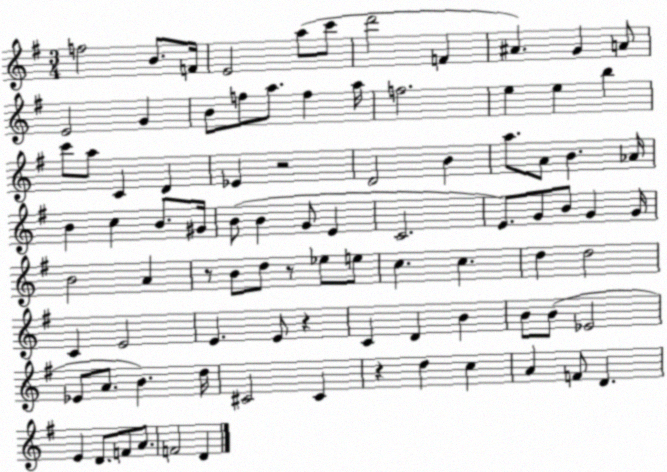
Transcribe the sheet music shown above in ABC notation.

X:1
T:
M:3/4
L:1/8
K:G
=f4 B3/2 =F/2 | E4 (a c' | d'4 =F2 | ^A3) G2 =A |
E4 G2 | B =f a3/2 =f2 a/2 | =f6 | e2 e2 b2 |
c' a C2 D2 | _E2 z4 | D4 B2 | a3/2 A B3 _A/2 |
B2 c2 B3/2 ^G/2 | (B B2 G E2 | C6 | E3/2) G B G2 G/2 |
B4 A2 | z B d z _e =e | c3 c3 | d2 d4 |
C2 E4 | E3 E z2 | C2 D2 B2 | B (B _E4 |
_E A3/2 B3) d/2 | ^C4 ^C2 | z2 d2 c2 | A2 =F D3 |
E2 D3/2 =F A3/2 | =F4 D2 |]